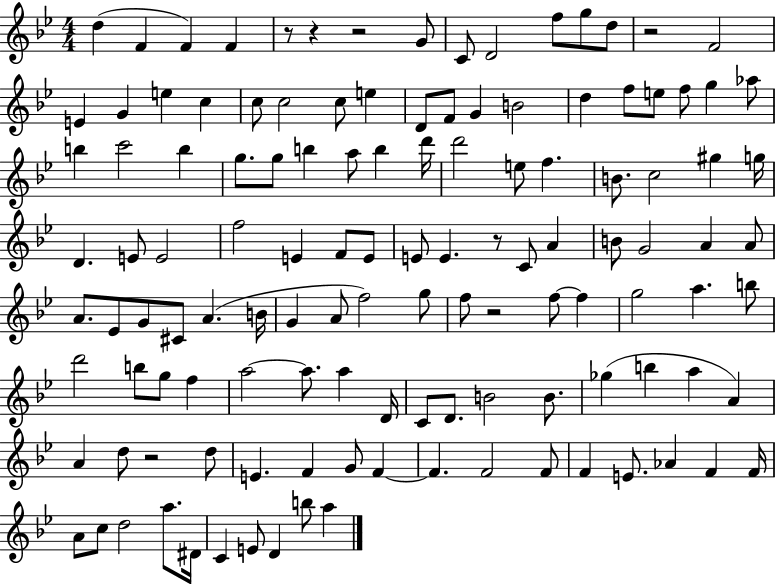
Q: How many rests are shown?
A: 7